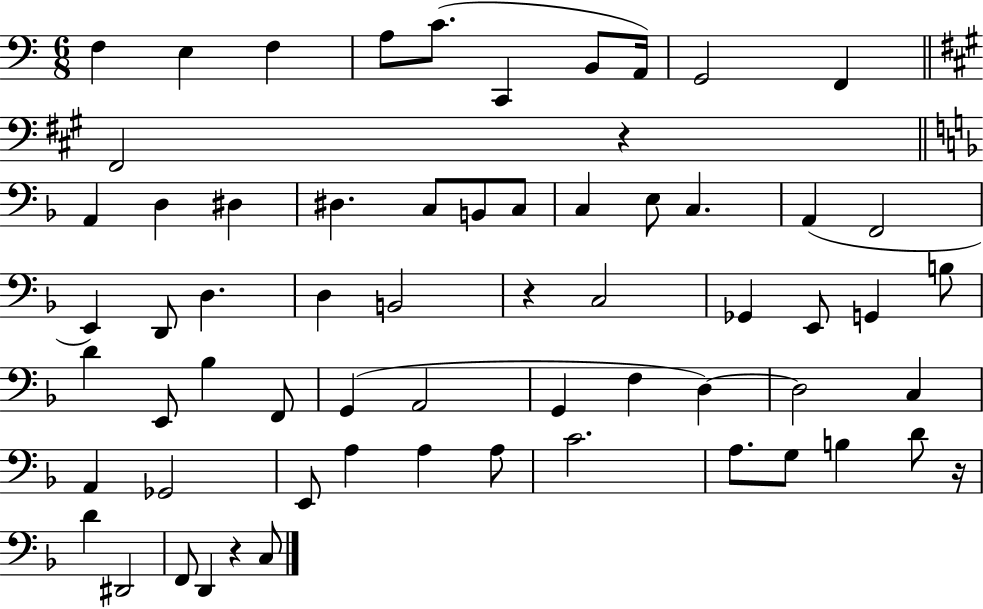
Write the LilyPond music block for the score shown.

{
  \clef bass
  \numericTimeSignature
  \time 6/8
  \key c \major
  f4 e4 f4 | a8 c'8.( c,4 b,8 a,16) | g,2 f,4 | \bar "||" \break \key a \major fis,2 r4 | \bar "||" \break \key d \minor a,4 d4 dis4 | dis4. c8 b,8 c8 | c4 e8 c4. | a,4( f,2 | \break e,4) d,8 d4. | d4 b,2 | r4 c2 | ges,4 e,8 g,4 b8 | \break d'4 e,8 bes4 f,8 | g,4( a,2 | g,4 f4 d4~) | d2 c4 | \break a,4 ges,2 | e,8 a4 a4 a8 | c'2. | a8. g8 b4 d'8 r16 | \break d'4 dis,2 | f,8 d,4 r4 c8 | \bar "|."
}